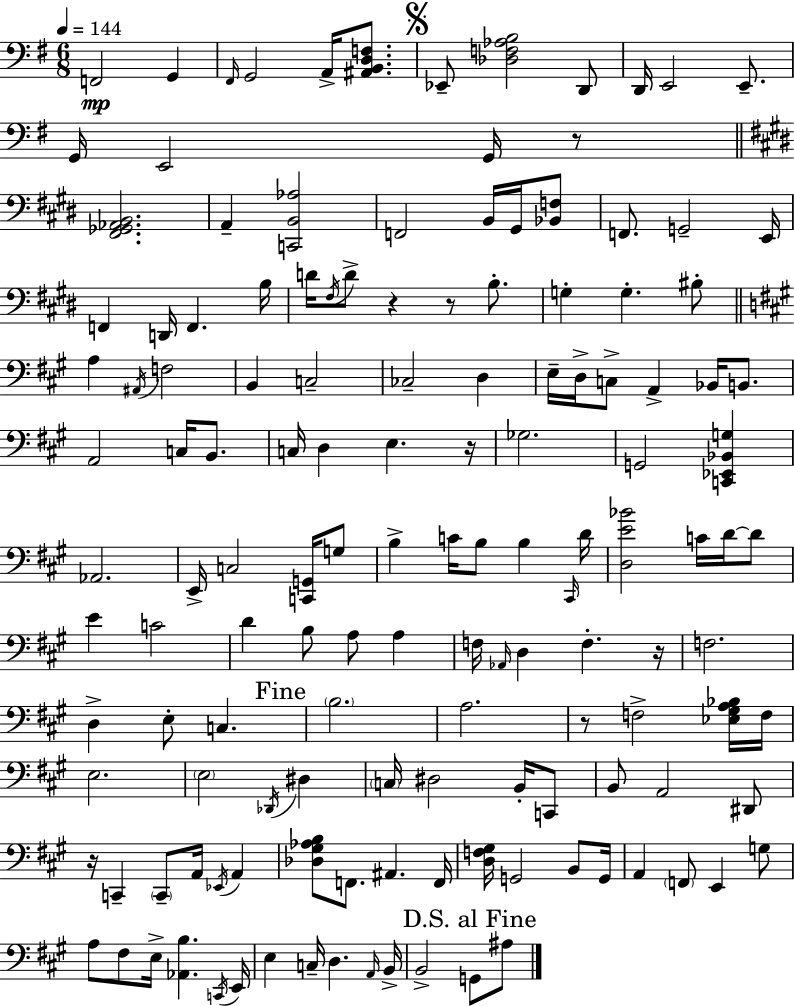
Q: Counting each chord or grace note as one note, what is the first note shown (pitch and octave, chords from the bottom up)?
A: F2